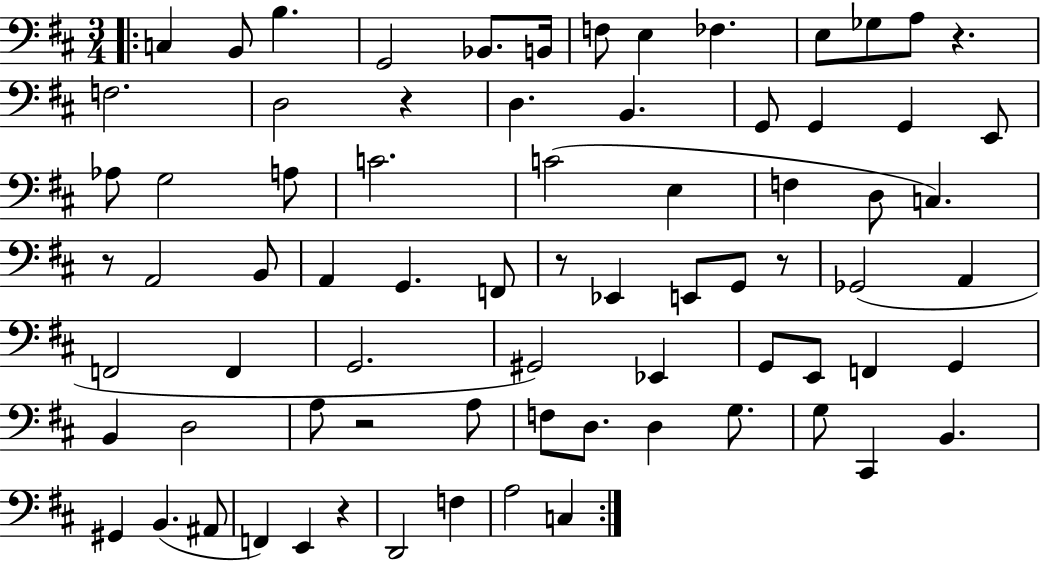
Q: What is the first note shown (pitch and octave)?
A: C3